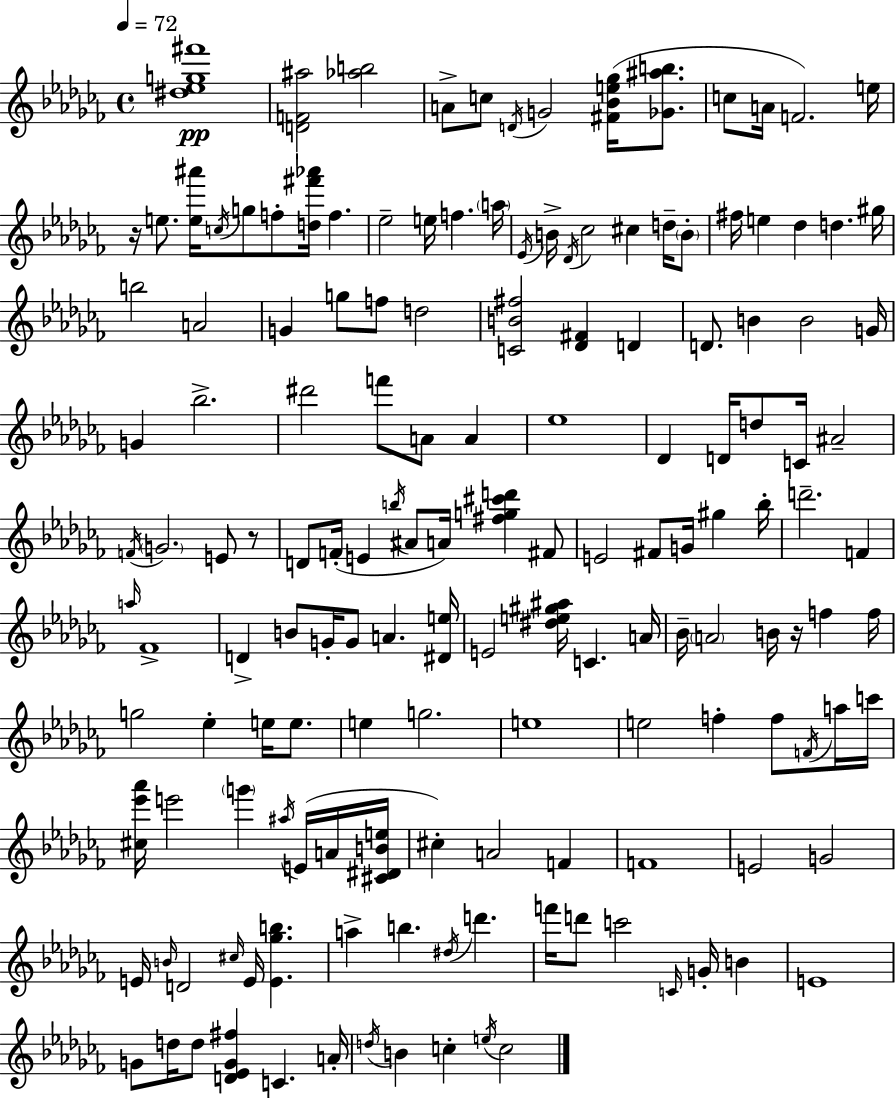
X:1
T:
M:C
L:1/8
Q:1/4=72
K:Abm
!pp![^de=g^f']8 | [=D=F^a]4 [_a=b]4 | !accent!=A =c {/=D/2} =G4 ([^FB=e_g]/2 [_G^a=b]3/2 | =c =A/2 =F6) =e/2 |
z/2 =e3/2 [=e^a']/2 {/=c/2} =g .=f [=d^f'_a']/2 =f3 | !tenuto!e4 =e/2 =f3 =a/2 | {/E/2} !accent!=B/2 {/D/2} c4 ^c2 !tenuto!=d/2 .=B | ^f/2 =e2 d2 =d3 ^g/2 |
=b4 =A4 | =G2 =g =f =d4 | [=C=B^f]4 [D^F]2 =D2 | =D3/2 =B2 =B4 =G/2 |
=G2 !accent!b6 | ^d'4 =f' =A =A2 | e8 | D2 =D/2 =d =C/2 !tenuto!^A4 |
{/=F/2} =G6 =E z | =D (.=F/2 =E2 {/=b/2} ^A =A/2) [^f=g^c'=d']2 ^F | =E4 ^F =G/2 ^g2 .b/2 | !tenuto!=d'6 =F2 |
{=a/2} !accent!F8 | !accent!=D2 =B .=G/2 =G =A3 [^D=e]/2 | =E4 [^d=e^g^a]/2 =C3 =A/2 | !tenuto!B/2 =A4 =B/2 z/2 =f2 =f/2 |
=g4 .e2 =e/2 =e3/2 | =e2 =g6 | =e8 | =e4 .=f2 =f {/=F/2} =a/2 =c'/2 |
[^ce'a']/2 =e'4 =g'2 {/^a/2} (=E/2 =A/2 [^C^D=B=e]/2 | .^c2) =A4 =F2 | =F8 | =E4 =G4 |
=E/2 {=B/2} =D4 {^c/2} =E/2 [=Eg=b]3 | !accent!=a2 =b3 {/^d/2} =d'3 | =f'/2 =d' =c'4 {=C/2} .=G/2 =B2 | =E8 |
=G =d/2 =d [=DE=G^f]2 =C3 .=A/2 | {/=d/2} =B2 .=c2 {/=e/2} =c4 |]